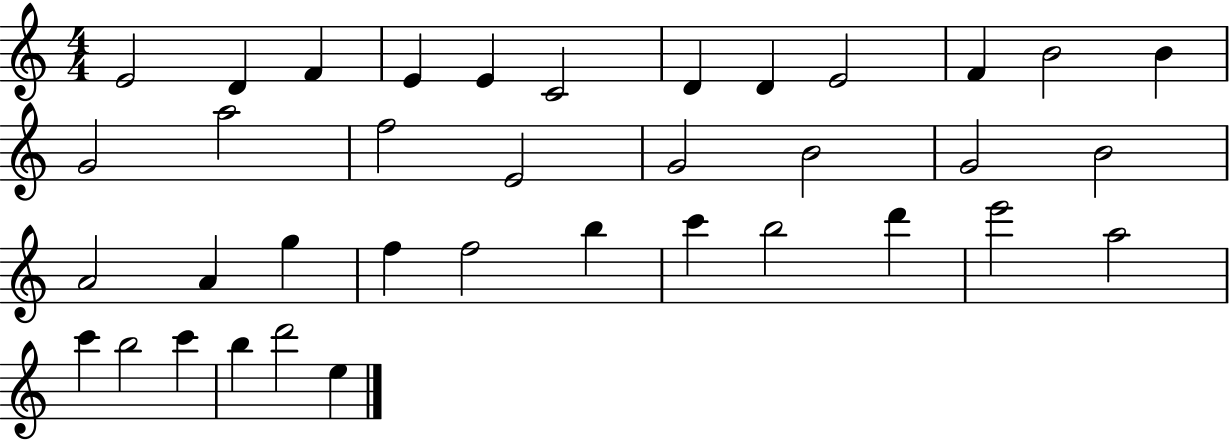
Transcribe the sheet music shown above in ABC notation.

X:1
T:
M:4/4
L:1/8
K:C
E4 D2 F2 | E2 E2 C4 | D2 D2 E4 | F2 B4 B2 |
G4 a4 | f4 E4 | G4 B4 | G4 B4 |
A4 A2 g2 | f2 f4 b2 | c'2 b4 d'2 | e'4 a4 |
c'2 b4 c'2 | b2 d'4 e2 |]